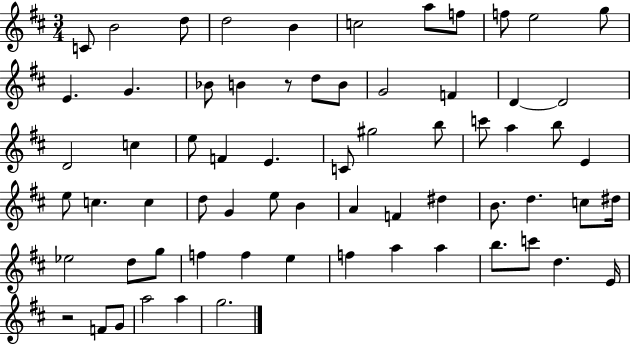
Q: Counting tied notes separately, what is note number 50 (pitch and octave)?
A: G5